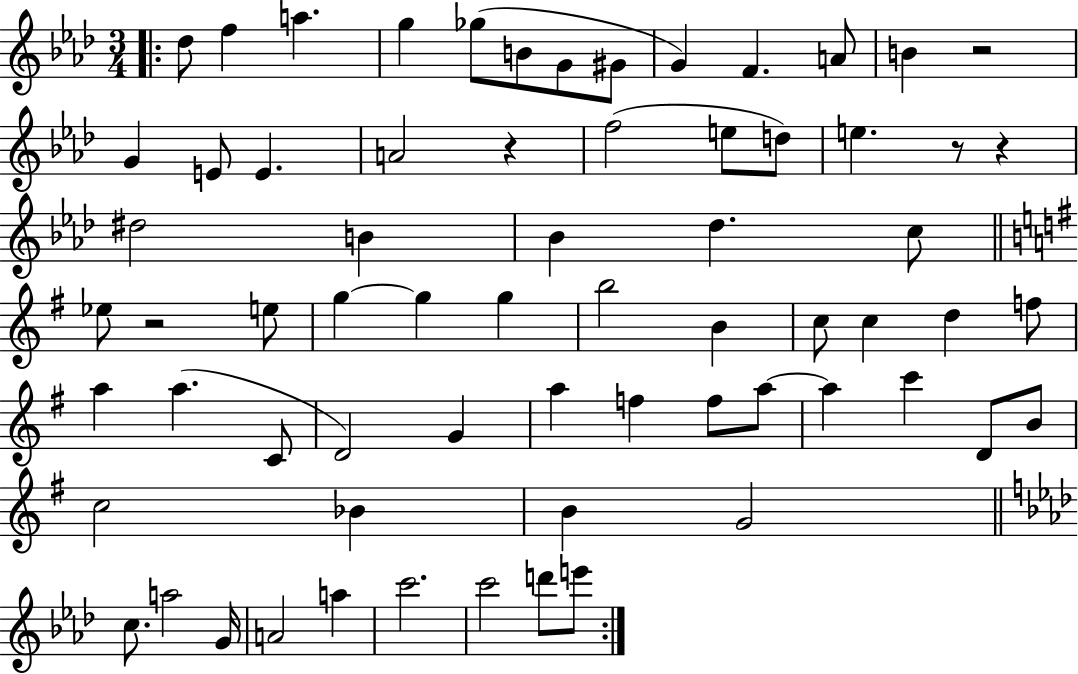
{
  \clef treble
  \numericTimeSignature
  \time 3/4
  \key aes \major
  \repeat volta 2 { \bar ".|:" des''8 f''4 a''4. | g''4 ges''8( b'8 g'8 gis'8 | g'4) f'4. a'8 | b'4 r2 | \break g'4 e'8 e'4. | a'2 r4 | f''2( e''8 d''8) | e''4. r8 r4 | \break dis''2 b'4 | bes'4 des''4. c''8 | \bar "||" \break \key g \major ees''8 r2 e''8 | g''4~ g''4 g''4 | b''2 b'4 | c''8 c''4 d''4 f''8 | \break a''4 a''4.( c'8 | d'2) g'4 | a''4 f''4 f''8 a''8~ | a''4 c'''4 d'8 b'8 | \break c''2 bes'4 | b'4 g'2 | \bar "||" \break \key f \minor c''8. a''2 g'16 | a'2 a''4 | c'''2. | c'''2 d'''8 e'''8 | \break }
}